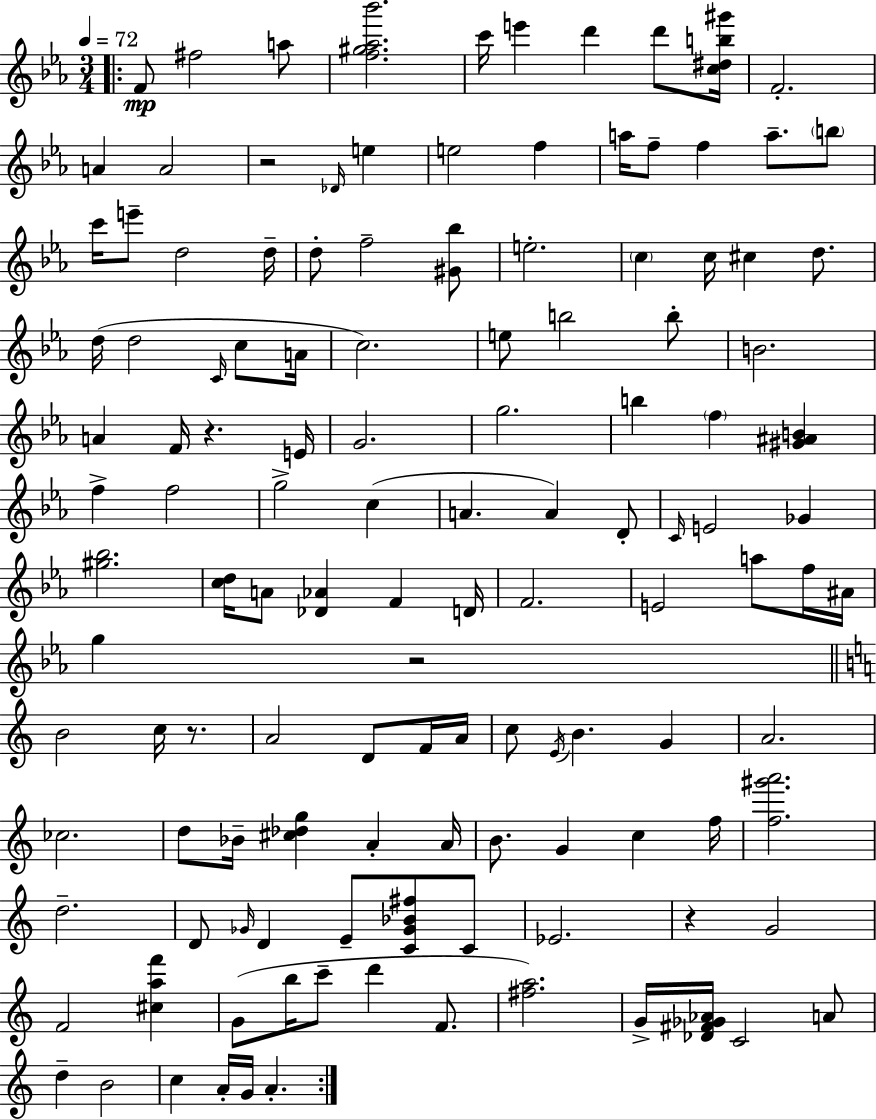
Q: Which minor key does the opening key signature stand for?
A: C minor